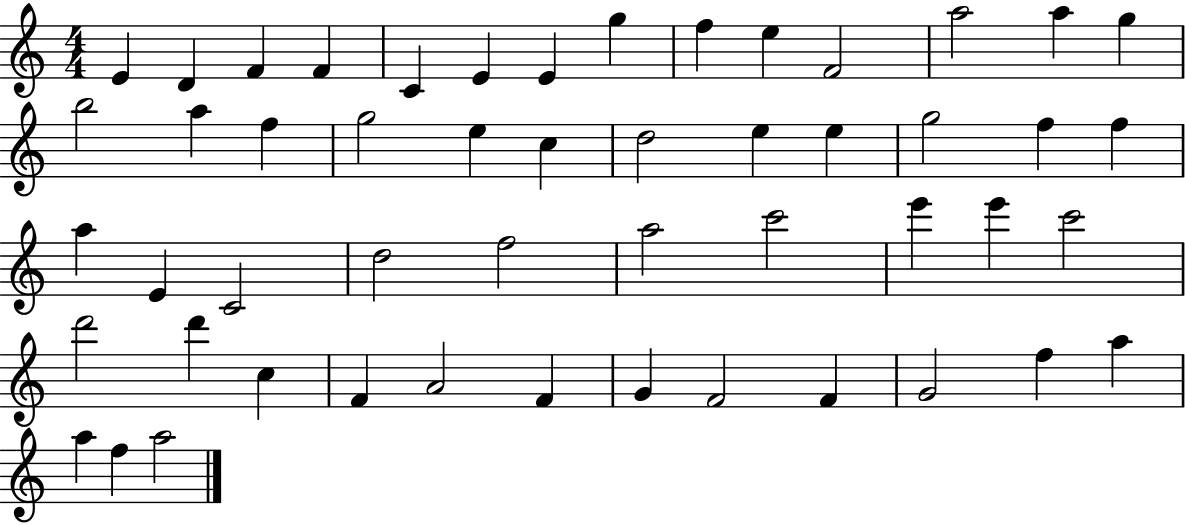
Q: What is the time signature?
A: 4/4